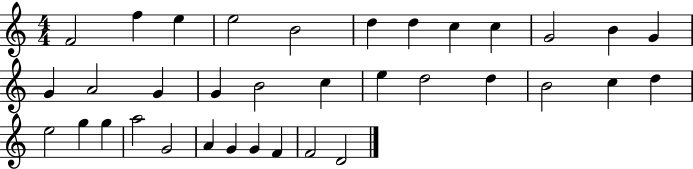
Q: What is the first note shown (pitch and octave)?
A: F4